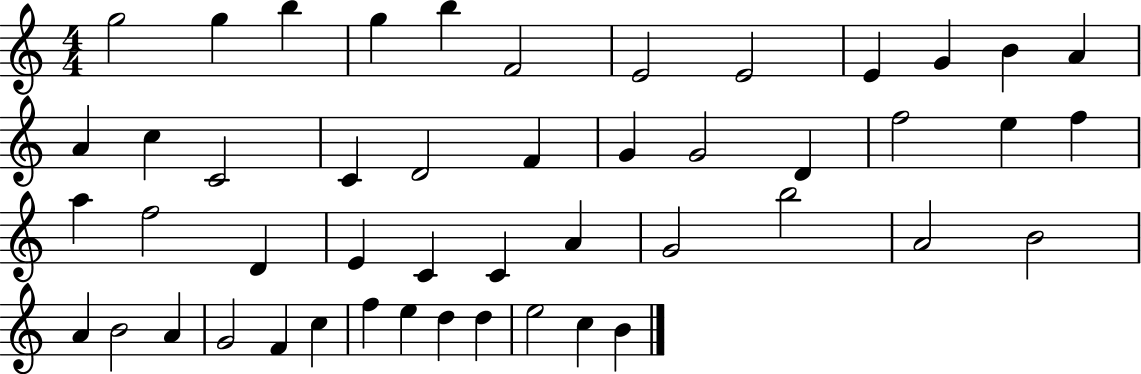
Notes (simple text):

G5/h G5/q B5/q G5/q B5/q F4/h E4/h E4/h E4/q G4/q B4/q A4/q A4/q C5/q C4/h C4/q D4/h F4/q G4/q G4/h D4/q F5/h E5/q F5/q A5/q F5/h D4/q E4/q C4/q C4/q A4/q G4/h B5/h A4/h B4/h A4/q B4/h A4/q G4/h F4/q C5/q F5/q E5/q D5/q D5/q E5/h C5/q B4/q